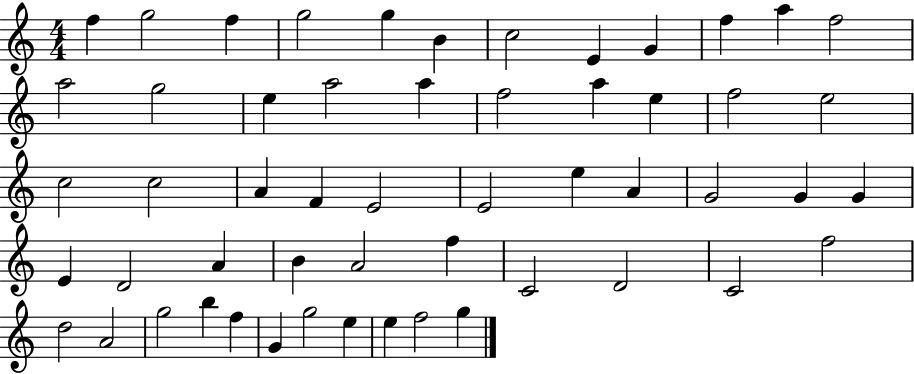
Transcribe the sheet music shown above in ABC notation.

X:1
T:
M:4/4
L:1/8
K:C
f2 g4 f2 | g4 g2 B2 | c4 E2 G2 | f2 a2 f4 |
a4 g4 | e2 a4 a2 | f4 a2 e2 | f4 e4 |
c4 c4 | A2 F2 E4 | E4 e2 A2 | G4 G2 G2 |
E2 D4 A2 | B2 A4 f2 | C4 D4 | C4 f4 |
d4 A4 | g4 b2 f2 | G2 g4 e2 | e2 f4 g2 |]